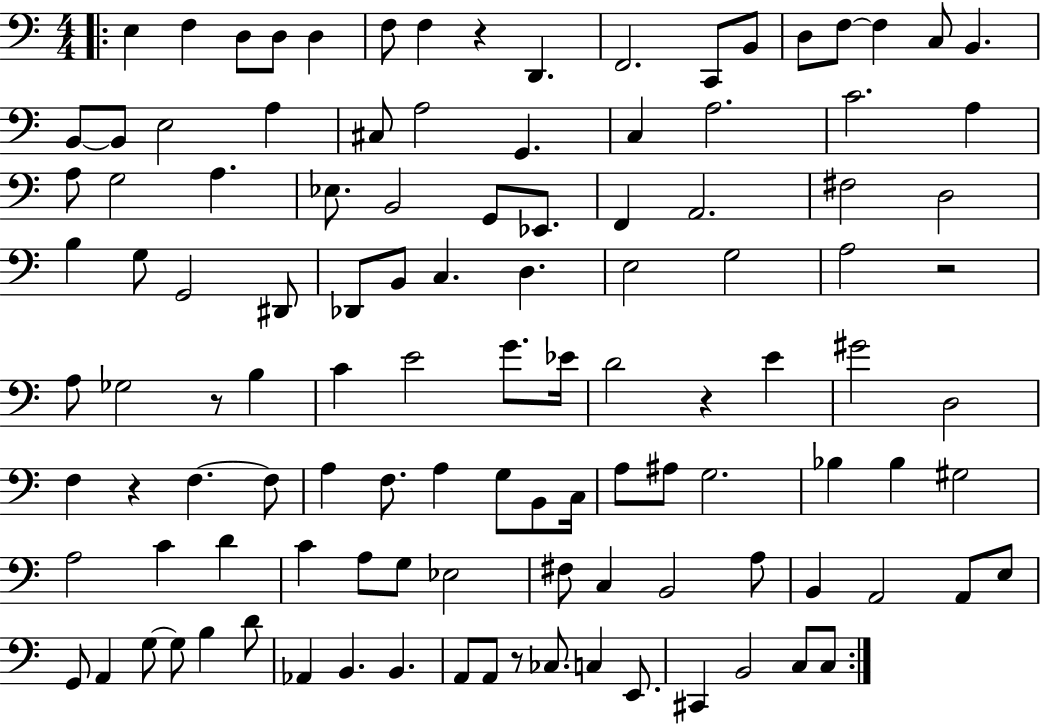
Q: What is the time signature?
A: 4/4